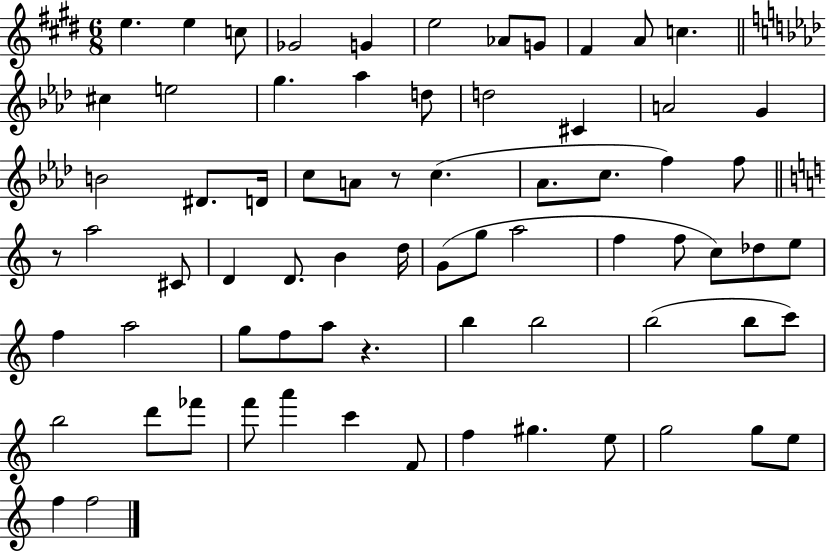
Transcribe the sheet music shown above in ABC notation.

X:1
T:
M:6/8
L:1/8
K:E
e3 e2 =c | _G4 =G2 | e4 _A =G | F2 A =c3 ||
K:Fm
^c2 =e4 | g3 a2 =d | =d4 ^C2 | =A4 G2 |
=B4 ^D3/2 =D/2 | c =A z (c3 | A3/2 c3/2 f2) f ||
K:Am
z a4 ^C | D2 D3/2 B2 d/2 | (G g a4 | f2 f c) _d e |
f2 a4 | g f a z3 | b2 b4 | (b4 b c') |
b4 d' _f' | f' a'2 c'2 F | f2 ^g3 e | g4 g e |
f2 f4 |]